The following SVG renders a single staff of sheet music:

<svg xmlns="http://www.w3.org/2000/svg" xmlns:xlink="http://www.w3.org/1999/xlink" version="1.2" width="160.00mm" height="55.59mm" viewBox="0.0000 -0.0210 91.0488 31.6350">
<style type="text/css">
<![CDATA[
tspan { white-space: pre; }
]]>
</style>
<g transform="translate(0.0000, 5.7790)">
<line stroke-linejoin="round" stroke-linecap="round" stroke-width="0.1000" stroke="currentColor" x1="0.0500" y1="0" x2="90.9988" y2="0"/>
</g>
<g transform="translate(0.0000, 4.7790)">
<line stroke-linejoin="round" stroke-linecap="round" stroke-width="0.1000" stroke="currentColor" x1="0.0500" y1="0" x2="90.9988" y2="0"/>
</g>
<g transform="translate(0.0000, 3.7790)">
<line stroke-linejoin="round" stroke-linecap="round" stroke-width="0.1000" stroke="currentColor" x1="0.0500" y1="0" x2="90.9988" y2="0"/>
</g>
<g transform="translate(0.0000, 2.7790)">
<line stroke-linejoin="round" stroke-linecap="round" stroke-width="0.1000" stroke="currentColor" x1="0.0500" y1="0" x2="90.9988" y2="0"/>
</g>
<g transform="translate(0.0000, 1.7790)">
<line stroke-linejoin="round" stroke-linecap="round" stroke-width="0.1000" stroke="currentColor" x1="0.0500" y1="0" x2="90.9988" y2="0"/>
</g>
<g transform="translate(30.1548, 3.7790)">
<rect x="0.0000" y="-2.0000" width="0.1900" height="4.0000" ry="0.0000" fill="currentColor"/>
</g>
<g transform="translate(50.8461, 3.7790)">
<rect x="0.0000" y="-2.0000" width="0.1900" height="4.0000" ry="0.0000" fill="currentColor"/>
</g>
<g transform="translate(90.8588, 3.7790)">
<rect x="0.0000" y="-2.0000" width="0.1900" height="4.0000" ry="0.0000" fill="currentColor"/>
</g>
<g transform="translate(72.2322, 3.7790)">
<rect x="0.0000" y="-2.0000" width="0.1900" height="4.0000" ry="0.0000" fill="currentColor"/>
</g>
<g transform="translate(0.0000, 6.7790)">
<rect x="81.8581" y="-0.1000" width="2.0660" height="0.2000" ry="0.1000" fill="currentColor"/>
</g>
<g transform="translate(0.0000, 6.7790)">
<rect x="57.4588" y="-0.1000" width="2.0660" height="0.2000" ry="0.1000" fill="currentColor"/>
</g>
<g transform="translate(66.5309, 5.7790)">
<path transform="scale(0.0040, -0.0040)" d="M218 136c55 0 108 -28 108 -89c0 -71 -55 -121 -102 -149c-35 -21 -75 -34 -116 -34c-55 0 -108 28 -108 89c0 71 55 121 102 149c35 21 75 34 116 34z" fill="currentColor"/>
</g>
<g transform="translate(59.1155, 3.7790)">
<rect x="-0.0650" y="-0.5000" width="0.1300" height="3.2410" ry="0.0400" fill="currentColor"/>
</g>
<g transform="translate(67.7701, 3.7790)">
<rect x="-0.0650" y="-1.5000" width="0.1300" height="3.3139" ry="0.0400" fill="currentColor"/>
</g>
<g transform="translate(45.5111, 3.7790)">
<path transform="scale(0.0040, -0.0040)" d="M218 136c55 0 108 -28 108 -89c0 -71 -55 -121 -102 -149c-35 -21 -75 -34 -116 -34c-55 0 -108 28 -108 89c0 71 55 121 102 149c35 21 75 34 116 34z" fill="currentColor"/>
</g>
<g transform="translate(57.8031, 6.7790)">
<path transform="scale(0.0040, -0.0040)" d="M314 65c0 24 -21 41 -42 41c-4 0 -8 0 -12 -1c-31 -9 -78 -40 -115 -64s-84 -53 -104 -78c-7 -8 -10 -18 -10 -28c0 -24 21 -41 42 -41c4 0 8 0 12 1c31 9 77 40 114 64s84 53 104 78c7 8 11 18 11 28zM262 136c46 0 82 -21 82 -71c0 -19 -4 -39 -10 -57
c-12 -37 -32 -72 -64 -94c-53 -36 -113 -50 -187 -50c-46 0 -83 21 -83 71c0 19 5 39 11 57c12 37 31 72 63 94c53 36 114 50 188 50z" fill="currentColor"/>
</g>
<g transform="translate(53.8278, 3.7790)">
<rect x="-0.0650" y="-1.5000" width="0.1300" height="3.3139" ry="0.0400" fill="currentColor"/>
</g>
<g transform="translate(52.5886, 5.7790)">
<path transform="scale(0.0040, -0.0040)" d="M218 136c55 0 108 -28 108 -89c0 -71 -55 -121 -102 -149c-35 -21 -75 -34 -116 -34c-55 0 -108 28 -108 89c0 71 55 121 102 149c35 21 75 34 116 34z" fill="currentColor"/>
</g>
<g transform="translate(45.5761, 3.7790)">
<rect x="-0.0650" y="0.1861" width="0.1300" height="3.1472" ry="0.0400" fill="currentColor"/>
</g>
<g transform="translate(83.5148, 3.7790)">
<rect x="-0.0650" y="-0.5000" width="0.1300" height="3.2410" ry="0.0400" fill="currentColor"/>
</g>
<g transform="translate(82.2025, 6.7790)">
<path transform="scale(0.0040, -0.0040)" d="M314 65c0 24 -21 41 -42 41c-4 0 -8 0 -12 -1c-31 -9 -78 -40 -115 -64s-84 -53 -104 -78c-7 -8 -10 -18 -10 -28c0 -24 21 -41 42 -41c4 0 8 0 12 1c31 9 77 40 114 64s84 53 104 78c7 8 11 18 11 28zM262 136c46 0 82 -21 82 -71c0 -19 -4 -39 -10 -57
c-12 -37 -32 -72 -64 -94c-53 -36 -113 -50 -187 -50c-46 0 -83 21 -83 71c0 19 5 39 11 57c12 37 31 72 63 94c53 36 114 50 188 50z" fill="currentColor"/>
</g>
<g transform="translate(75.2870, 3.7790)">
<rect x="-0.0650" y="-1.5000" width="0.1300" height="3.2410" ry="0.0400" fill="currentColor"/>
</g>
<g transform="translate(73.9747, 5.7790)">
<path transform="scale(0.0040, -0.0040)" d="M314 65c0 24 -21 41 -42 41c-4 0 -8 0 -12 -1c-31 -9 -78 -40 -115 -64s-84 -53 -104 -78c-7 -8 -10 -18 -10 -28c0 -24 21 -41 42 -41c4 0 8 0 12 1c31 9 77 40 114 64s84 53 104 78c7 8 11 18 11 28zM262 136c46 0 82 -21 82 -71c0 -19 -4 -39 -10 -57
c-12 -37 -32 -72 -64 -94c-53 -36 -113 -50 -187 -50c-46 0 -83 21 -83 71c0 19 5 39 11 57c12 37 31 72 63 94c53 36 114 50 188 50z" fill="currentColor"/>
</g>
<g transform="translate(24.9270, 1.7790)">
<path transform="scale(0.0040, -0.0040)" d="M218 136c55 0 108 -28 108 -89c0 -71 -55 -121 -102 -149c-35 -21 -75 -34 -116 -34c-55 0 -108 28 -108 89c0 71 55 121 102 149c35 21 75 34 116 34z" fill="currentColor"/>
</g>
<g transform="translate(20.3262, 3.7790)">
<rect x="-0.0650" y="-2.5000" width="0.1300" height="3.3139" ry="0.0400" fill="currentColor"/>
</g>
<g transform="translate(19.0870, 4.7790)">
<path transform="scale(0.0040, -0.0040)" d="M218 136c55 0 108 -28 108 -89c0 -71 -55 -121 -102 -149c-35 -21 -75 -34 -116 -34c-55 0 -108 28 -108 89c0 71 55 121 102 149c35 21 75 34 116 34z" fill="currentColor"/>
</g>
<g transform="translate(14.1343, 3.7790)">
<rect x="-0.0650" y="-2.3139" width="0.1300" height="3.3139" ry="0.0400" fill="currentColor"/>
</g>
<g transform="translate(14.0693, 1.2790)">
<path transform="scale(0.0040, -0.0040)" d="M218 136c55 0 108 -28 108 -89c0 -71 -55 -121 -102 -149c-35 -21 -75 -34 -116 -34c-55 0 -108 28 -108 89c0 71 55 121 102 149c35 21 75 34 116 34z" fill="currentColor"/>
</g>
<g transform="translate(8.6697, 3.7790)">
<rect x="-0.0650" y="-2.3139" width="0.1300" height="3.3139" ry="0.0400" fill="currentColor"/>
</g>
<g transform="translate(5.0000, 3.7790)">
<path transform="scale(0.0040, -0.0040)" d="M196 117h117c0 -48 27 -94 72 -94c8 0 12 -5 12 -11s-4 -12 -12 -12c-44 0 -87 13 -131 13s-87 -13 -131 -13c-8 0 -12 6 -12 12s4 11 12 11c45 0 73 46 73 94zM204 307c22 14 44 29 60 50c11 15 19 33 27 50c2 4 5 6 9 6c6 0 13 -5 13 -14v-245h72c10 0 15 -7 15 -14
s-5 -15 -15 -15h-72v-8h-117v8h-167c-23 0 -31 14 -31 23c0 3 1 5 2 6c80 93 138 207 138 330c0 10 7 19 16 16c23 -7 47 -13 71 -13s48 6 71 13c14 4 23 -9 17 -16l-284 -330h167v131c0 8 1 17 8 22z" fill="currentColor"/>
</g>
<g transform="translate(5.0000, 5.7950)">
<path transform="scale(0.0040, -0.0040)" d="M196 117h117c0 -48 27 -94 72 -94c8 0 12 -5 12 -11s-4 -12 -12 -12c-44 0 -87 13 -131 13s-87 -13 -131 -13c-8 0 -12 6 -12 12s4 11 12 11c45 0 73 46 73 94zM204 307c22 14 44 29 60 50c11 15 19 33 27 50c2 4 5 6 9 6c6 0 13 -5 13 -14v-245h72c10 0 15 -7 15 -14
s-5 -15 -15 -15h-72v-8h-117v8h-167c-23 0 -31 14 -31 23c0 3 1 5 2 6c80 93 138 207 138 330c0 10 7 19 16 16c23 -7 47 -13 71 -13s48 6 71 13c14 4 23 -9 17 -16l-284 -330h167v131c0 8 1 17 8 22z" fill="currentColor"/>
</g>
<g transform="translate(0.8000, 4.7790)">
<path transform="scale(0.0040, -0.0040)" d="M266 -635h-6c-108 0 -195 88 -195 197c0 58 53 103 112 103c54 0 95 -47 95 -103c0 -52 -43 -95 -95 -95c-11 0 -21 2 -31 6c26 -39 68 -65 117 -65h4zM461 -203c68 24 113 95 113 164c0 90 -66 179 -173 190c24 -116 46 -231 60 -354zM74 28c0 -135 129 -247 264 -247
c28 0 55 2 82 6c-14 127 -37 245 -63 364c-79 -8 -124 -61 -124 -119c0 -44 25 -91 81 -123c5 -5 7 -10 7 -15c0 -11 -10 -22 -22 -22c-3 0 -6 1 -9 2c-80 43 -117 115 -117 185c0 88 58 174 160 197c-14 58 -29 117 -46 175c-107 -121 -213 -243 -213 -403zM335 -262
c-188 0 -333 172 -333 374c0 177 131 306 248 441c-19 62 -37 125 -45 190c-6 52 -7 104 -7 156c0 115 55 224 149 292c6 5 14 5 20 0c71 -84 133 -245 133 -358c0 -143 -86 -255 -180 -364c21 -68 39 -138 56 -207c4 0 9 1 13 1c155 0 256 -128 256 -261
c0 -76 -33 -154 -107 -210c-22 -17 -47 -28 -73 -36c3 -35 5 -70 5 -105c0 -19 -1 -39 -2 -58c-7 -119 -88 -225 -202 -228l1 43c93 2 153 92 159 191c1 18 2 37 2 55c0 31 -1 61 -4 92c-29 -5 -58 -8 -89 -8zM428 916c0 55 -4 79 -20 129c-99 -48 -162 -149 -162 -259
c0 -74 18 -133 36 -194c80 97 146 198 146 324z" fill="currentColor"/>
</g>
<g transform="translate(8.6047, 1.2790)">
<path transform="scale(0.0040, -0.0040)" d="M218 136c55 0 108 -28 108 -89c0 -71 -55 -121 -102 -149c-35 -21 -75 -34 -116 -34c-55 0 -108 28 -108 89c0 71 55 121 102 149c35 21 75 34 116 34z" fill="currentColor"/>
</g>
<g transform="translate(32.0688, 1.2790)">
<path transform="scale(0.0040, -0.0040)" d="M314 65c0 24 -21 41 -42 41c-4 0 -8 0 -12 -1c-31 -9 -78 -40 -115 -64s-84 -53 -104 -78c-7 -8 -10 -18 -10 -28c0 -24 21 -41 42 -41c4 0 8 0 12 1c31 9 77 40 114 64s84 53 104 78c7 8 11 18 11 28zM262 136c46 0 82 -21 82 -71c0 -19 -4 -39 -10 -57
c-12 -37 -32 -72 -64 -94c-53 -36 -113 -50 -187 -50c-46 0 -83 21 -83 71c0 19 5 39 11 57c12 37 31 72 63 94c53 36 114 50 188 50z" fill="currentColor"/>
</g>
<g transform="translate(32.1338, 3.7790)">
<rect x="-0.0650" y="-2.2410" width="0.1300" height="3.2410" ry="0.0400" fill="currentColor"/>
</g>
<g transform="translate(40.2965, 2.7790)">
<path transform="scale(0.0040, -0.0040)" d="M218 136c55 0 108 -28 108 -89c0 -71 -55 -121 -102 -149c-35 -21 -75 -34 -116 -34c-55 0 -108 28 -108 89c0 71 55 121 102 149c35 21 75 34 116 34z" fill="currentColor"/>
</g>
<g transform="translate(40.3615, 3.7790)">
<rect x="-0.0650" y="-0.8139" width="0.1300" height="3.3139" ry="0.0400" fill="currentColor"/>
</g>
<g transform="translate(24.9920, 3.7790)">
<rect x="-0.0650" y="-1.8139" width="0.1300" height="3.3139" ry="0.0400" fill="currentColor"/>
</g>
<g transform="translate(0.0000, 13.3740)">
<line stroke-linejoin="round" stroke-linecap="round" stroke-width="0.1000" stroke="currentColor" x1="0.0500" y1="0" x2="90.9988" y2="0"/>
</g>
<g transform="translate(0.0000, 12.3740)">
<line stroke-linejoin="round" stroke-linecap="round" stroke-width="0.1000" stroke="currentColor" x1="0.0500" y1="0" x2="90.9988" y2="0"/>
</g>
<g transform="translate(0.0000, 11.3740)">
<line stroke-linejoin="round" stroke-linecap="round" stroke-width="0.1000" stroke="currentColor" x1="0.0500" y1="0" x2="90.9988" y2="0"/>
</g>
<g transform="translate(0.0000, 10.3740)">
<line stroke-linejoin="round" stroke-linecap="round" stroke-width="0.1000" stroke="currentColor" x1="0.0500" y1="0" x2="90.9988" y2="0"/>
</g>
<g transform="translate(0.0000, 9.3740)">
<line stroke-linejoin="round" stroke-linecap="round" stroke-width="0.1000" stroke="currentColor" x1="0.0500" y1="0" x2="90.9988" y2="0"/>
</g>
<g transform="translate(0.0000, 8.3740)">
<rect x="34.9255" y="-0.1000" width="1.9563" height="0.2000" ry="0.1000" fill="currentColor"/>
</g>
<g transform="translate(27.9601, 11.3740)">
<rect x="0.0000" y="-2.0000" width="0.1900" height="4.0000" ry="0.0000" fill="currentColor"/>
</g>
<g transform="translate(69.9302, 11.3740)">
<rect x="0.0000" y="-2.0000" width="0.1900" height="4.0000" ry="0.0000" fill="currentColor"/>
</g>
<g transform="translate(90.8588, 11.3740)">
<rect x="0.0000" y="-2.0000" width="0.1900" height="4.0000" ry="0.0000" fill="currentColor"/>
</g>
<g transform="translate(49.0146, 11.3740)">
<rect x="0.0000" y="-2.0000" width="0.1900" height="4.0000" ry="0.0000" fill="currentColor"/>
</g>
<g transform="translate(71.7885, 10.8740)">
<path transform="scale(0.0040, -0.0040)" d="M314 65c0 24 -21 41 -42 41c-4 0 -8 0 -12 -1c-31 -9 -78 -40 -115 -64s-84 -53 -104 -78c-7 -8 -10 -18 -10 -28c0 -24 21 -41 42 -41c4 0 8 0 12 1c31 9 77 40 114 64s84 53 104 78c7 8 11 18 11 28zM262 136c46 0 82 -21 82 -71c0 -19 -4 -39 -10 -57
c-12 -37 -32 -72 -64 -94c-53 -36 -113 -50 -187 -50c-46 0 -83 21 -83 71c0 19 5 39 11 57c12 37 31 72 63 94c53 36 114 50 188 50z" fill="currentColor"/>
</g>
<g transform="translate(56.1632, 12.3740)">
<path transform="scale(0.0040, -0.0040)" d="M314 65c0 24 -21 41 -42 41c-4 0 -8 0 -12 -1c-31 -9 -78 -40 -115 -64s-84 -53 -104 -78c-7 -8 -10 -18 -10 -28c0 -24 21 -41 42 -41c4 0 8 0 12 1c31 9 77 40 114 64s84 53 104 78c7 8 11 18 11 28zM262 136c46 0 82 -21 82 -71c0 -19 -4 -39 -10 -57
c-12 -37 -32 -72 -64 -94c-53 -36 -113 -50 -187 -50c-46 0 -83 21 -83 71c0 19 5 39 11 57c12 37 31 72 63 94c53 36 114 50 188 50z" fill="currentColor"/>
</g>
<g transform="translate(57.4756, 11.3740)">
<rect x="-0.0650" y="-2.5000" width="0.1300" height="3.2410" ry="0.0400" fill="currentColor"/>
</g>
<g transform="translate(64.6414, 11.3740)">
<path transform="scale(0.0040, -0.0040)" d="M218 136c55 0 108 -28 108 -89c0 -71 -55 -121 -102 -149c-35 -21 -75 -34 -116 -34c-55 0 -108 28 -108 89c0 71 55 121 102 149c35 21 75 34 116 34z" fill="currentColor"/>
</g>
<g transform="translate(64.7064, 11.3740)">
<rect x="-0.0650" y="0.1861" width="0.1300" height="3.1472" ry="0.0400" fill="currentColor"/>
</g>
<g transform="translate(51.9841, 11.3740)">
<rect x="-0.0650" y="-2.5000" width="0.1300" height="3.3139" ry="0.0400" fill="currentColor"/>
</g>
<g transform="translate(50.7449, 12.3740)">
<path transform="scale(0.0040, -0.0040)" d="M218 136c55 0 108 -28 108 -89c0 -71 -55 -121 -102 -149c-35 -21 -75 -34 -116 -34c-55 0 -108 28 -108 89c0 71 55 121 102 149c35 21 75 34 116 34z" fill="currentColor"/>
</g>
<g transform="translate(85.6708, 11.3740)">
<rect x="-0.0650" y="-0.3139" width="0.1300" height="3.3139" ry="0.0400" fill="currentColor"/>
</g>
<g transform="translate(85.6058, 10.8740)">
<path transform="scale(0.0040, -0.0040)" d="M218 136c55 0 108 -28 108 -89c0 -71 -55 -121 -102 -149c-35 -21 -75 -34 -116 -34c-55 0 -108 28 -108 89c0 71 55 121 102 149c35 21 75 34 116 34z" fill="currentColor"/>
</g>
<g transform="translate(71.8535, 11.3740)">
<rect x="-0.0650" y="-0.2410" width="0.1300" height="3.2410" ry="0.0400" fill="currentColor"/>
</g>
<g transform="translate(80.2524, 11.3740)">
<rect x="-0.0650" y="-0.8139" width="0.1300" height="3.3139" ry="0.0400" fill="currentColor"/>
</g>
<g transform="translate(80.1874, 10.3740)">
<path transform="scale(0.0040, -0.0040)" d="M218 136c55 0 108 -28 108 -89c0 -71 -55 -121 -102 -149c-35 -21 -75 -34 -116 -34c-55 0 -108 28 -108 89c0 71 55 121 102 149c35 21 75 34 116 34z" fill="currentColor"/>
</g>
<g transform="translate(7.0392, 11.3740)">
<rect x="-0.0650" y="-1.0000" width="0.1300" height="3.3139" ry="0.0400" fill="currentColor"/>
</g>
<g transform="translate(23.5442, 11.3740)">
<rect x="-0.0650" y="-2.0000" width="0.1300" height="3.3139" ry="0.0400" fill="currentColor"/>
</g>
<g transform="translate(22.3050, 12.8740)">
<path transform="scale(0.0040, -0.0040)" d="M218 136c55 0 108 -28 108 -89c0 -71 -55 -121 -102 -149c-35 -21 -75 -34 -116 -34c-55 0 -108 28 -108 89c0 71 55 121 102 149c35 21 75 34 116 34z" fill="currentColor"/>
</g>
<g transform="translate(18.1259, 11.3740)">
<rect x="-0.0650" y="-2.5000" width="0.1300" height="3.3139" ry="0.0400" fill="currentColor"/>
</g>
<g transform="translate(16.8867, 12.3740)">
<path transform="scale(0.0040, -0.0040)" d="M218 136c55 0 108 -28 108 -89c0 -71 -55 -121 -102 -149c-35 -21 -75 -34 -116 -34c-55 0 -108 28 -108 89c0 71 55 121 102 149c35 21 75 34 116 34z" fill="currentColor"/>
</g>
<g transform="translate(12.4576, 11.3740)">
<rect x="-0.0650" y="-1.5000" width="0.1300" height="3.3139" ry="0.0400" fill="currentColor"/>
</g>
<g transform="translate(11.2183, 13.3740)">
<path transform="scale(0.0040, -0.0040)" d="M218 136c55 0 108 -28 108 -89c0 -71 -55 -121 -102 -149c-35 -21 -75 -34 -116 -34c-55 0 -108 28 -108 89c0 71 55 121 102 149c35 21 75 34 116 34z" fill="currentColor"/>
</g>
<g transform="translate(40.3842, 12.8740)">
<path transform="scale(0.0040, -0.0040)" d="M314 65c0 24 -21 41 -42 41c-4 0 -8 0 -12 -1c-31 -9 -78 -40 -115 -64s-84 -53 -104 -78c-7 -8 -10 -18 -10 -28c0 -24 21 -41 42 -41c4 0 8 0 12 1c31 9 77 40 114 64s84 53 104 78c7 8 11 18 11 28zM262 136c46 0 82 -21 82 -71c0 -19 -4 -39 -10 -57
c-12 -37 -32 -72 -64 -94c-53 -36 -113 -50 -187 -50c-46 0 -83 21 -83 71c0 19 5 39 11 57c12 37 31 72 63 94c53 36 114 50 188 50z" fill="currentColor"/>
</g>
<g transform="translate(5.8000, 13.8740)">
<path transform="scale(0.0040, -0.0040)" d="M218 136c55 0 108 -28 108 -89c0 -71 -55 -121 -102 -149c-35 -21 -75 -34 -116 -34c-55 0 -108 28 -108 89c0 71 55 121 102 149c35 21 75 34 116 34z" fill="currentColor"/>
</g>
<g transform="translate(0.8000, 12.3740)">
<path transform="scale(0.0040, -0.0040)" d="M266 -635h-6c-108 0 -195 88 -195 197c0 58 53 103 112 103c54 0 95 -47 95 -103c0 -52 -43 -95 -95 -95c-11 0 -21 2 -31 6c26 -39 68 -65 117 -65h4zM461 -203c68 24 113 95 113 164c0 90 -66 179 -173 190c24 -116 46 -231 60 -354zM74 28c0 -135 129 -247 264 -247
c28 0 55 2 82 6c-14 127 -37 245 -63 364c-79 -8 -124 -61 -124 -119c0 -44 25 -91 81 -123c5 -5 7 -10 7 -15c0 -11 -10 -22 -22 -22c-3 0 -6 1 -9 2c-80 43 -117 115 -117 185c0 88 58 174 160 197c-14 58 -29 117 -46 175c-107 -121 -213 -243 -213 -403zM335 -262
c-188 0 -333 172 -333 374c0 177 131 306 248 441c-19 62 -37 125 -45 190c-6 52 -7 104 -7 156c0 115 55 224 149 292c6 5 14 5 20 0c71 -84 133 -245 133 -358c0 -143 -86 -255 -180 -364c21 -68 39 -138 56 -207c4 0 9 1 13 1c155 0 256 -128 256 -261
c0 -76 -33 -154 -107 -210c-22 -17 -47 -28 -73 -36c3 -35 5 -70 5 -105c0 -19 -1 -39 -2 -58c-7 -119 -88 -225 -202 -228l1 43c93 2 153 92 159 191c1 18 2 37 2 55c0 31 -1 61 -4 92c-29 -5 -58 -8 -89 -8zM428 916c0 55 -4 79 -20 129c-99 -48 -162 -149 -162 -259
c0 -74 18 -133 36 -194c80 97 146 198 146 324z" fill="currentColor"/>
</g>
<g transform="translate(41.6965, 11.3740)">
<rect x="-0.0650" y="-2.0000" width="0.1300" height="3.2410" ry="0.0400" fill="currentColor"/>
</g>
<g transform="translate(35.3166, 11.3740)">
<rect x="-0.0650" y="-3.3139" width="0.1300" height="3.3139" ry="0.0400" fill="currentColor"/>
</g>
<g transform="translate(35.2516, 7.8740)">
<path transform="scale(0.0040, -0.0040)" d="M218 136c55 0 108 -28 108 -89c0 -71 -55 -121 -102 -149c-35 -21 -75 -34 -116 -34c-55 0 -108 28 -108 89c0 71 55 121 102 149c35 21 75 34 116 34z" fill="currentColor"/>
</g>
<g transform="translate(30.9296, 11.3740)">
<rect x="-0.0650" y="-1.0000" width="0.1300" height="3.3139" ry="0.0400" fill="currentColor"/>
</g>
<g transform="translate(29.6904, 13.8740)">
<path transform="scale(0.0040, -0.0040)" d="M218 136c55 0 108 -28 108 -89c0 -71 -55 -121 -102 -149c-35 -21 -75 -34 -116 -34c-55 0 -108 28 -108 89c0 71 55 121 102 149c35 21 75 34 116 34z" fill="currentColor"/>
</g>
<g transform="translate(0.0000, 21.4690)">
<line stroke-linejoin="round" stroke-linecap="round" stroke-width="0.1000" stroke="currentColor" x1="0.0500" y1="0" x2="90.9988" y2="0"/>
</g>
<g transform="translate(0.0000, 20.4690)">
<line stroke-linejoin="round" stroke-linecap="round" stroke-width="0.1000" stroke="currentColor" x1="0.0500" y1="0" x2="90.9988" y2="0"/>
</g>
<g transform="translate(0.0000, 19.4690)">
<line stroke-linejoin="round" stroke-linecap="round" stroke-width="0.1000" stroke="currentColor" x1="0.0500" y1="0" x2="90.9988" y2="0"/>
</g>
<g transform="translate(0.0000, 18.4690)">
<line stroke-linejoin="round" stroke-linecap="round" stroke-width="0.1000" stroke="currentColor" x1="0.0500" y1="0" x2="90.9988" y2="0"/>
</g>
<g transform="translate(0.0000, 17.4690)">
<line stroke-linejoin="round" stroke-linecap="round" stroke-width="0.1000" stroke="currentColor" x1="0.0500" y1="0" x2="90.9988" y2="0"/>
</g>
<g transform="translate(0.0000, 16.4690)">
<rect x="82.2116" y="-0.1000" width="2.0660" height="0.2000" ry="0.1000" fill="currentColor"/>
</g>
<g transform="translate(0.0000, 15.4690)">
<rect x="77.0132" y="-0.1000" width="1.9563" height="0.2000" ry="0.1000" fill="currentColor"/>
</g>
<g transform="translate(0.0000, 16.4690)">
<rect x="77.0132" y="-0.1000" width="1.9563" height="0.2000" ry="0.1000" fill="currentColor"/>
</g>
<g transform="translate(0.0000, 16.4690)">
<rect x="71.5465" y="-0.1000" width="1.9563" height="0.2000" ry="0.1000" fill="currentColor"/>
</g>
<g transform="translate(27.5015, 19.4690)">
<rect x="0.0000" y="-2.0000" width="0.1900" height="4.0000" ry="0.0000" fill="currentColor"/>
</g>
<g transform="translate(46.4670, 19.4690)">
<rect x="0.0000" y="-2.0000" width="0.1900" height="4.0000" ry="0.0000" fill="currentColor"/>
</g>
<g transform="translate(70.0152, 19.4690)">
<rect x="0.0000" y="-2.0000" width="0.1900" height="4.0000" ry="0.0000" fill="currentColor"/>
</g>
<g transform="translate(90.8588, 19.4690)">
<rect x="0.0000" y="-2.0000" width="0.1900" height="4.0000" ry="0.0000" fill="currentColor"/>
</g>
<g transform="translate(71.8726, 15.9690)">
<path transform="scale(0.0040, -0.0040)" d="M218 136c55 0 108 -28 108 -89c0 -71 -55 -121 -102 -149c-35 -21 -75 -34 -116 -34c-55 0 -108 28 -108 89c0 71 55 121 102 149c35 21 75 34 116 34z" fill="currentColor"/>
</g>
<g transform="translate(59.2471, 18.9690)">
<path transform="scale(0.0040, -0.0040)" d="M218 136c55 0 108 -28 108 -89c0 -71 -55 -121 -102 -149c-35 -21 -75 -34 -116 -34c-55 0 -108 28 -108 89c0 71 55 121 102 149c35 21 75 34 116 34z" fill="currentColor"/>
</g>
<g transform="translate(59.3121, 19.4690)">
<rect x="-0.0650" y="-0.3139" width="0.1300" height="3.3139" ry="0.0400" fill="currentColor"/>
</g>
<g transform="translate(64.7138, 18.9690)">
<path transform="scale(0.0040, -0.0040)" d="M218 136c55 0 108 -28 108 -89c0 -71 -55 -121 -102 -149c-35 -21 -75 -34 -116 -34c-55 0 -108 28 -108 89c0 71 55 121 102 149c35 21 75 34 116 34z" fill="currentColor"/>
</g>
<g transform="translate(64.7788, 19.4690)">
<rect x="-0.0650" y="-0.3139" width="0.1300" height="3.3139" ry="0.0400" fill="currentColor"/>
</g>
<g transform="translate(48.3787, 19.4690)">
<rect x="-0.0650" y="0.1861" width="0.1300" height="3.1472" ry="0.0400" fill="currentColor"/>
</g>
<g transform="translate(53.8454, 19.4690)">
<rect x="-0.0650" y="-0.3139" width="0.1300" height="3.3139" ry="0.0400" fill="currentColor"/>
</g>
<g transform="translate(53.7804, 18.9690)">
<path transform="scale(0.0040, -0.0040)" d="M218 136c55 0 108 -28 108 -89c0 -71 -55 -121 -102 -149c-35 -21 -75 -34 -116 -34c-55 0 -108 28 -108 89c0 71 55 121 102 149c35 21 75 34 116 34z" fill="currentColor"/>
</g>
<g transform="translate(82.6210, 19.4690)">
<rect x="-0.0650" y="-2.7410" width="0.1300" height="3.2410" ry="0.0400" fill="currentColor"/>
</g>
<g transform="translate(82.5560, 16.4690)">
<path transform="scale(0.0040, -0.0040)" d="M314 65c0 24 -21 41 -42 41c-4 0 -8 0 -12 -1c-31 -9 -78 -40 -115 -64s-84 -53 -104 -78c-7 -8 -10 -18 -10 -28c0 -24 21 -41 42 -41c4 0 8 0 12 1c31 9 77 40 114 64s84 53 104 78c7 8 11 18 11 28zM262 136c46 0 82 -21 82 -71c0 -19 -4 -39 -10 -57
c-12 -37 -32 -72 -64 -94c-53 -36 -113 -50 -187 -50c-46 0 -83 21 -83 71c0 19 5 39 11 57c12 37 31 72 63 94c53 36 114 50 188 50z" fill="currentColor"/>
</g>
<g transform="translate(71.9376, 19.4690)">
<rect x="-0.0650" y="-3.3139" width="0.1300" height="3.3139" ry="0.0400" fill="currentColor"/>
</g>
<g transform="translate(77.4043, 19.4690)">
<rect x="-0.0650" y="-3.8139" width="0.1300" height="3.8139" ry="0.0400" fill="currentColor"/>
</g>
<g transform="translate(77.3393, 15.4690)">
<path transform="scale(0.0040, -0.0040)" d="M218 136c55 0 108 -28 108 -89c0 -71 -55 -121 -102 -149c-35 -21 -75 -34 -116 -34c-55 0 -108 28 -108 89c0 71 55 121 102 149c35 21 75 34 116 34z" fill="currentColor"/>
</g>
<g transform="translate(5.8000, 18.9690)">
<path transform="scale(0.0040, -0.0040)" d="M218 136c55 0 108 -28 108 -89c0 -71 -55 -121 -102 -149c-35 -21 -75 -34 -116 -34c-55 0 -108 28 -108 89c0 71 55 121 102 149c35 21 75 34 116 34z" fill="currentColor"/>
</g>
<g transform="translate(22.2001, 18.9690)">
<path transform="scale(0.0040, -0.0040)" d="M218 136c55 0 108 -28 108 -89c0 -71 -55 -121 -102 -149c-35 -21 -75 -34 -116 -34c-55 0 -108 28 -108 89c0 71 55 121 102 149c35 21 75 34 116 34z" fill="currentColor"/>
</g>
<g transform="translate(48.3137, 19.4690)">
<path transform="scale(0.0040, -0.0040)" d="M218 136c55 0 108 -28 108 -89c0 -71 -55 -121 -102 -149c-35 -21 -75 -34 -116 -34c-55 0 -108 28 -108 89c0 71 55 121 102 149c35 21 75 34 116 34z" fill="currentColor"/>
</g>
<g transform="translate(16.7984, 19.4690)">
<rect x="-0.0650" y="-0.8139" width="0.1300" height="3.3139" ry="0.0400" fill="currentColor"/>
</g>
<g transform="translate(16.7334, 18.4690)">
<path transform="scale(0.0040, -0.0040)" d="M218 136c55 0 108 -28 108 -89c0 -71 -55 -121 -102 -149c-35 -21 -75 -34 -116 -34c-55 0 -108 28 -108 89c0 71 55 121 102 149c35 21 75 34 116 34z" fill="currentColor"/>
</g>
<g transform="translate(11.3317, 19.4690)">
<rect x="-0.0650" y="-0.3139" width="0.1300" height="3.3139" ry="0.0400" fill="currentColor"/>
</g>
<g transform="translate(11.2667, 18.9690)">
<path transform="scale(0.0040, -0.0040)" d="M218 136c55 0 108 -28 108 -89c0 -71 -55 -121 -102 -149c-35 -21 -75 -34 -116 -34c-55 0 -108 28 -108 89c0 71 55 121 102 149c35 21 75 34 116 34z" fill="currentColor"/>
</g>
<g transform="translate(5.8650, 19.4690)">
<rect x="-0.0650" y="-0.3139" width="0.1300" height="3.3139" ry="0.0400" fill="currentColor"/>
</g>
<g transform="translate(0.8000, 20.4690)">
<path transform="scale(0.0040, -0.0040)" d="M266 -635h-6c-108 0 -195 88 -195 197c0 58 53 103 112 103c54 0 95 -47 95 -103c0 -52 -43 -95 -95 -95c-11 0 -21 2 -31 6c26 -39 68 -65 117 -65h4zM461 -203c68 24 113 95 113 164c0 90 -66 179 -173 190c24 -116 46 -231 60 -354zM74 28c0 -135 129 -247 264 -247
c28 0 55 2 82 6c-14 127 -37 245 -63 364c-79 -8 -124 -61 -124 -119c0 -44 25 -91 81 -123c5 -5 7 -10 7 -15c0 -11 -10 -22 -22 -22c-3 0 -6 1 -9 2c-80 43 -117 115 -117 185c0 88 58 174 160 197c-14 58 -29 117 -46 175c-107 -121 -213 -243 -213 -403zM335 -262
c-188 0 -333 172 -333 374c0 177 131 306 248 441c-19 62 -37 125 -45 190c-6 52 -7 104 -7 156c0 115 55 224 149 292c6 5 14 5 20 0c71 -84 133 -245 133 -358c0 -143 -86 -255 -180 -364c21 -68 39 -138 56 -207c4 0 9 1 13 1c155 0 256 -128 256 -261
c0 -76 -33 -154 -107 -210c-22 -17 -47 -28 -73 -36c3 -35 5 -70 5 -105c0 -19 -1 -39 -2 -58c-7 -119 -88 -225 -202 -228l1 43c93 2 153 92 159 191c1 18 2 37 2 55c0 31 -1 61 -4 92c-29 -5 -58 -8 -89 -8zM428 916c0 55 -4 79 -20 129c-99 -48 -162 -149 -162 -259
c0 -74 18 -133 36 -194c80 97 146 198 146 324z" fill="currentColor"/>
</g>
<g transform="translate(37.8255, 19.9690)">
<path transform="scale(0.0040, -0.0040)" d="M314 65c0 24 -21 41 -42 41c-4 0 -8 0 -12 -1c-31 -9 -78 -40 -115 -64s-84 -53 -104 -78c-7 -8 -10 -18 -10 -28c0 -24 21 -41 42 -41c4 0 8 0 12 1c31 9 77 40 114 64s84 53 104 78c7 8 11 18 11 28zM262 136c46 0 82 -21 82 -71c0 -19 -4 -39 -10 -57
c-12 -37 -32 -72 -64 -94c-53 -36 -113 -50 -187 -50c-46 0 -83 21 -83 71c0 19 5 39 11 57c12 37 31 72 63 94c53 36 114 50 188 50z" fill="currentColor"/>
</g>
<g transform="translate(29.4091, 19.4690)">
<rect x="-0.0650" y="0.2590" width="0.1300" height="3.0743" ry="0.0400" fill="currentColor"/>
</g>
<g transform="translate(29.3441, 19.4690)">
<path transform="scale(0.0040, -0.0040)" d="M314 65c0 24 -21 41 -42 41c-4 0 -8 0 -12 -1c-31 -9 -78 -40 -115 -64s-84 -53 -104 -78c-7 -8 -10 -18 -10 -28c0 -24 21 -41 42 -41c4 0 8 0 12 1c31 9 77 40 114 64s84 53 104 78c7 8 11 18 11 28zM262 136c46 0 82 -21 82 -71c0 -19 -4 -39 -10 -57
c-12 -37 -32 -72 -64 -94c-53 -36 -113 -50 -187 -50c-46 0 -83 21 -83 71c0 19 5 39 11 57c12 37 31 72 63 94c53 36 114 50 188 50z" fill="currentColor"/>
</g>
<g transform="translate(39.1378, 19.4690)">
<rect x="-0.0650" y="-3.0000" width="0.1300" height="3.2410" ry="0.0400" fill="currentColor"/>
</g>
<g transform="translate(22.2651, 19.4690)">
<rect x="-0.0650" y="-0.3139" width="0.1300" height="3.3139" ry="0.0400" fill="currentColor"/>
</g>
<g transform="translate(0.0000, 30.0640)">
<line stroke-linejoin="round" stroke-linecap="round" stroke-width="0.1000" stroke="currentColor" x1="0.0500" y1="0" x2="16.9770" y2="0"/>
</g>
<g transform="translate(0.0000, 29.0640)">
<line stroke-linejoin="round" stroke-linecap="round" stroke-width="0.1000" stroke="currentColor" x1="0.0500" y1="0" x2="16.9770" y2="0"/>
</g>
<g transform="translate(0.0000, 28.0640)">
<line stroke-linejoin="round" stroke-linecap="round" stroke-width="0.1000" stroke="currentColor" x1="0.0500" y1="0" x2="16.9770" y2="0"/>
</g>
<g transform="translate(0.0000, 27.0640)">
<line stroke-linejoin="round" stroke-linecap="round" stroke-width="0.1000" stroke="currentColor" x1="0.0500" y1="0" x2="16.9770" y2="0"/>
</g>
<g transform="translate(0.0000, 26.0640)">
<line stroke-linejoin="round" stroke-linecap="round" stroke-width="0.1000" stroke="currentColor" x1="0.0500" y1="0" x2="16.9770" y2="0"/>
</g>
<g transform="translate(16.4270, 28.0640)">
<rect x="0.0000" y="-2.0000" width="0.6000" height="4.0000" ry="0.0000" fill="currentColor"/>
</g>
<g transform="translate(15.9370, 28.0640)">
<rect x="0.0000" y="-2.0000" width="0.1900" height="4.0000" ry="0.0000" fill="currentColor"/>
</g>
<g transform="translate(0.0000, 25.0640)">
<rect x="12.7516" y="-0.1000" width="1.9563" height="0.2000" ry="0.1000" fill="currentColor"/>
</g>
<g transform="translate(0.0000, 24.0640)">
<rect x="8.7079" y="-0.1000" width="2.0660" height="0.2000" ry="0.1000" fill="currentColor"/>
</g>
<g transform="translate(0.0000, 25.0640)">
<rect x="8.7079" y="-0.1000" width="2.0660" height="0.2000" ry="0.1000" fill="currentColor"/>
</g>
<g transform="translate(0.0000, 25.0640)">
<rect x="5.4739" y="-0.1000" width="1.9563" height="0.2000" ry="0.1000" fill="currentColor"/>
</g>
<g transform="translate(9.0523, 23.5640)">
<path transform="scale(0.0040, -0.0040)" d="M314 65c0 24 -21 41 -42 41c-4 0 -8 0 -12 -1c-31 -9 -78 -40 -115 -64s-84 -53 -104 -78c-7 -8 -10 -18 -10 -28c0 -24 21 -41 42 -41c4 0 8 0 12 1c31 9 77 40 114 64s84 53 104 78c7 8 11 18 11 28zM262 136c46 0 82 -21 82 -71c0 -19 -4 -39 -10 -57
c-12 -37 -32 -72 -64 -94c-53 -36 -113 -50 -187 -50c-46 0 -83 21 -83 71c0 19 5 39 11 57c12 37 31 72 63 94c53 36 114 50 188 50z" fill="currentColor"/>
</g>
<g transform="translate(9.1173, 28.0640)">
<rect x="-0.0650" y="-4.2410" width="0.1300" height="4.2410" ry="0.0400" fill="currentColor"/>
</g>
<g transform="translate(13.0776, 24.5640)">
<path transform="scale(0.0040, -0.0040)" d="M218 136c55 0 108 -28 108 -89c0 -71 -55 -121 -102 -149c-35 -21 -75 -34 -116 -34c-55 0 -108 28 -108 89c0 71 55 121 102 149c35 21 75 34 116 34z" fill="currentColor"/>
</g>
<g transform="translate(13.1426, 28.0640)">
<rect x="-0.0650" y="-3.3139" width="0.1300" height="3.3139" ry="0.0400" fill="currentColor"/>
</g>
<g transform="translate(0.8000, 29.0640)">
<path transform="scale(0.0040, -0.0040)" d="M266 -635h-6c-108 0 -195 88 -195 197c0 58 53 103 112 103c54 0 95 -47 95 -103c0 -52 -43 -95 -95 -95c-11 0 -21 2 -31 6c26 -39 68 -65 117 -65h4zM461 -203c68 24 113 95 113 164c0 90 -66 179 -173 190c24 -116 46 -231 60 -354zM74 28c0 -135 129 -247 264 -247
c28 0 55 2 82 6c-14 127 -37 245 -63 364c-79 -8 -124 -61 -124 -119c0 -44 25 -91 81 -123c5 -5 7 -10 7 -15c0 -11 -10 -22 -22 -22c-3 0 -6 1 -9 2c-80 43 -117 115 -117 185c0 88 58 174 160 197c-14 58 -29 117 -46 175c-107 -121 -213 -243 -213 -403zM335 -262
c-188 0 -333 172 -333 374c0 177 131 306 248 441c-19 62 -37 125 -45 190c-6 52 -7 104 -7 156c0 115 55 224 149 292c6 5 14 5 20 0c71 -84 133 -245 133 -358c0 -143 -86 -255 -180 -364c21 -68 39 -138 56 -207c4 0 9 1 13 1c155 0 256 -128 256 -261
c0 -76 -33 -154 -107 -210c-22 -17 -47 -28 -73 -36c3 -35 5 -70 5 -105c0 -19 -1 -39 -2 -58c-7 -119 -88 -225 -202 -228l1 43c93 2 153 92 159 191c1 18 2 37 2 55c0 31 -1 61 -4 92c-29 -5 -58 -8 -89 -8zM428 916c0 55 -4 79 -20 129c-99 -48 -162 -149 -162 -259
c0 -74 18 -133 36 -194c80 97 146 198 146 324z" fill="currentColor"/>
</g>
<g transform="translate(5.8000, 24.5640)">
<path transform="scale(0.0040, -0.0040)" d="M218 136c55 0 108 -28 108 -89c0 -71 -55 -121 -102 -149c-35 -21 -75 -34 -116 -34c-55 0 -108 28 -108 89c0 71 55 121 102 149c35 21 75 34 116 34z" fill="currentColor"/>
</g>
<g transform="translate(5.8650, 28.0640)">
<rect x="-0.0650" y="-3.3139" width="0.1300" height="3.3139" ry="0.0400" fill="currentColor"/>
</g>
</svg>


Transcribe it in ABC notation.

X:1
T:
M:4/4
L:1/8
K:C
g2 g2 G2 f2 | g4 d2 B2 | E2 C4 E2 | E4 C4 |
D2 E2 G2 F2 | D2 b2 F4 | G2 G4 B2 | c4 d2 c2 |
c2 c2 d2 c2 | B4 A4 | B2 c2 c2 c2 | b2 c'2 a4 |
b2 d'4 b2 |]